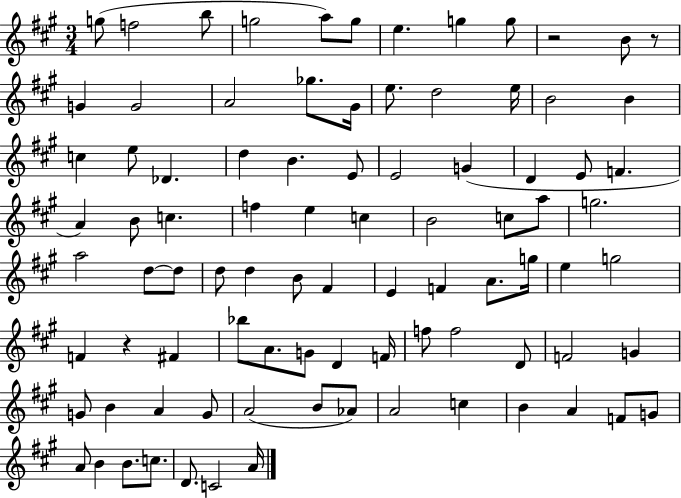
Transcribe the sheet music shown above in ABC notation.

X:1
T:
M:3/4
L:1/8
K:A
(=g =f4 b | =g4 a) =g | e3 =g2 =g | z4 B z |
=G2 =G4 | A4 _g3/2 ^G/2 | e3/2 d4 e/2 | B4 B2 |
=c2 e _D3 | d2 B3 E | E4 (=G2 | D2 E =F3 |
A2) B =c3 | =f2 e2 =c2 | B4 =c a | =g6 |
a4 d- d | d d2 B F2 | E2 =F2 A3/2 =g/2 | e2 =g4 |
=F2 z2 ^F2 | _b A3/2 =G D2 =F/2 | =f =f4 D | =F4 =G2 |
=G B2 A2 =G | (A4 B _A) | A4 =c2 | B2 A2 =F =G |
A B2 B3/2 =c3/2 | D3/2 =C4 A/2 |]